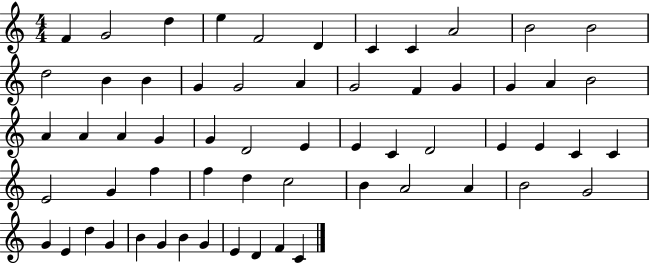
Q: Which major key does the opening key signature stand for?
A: C major